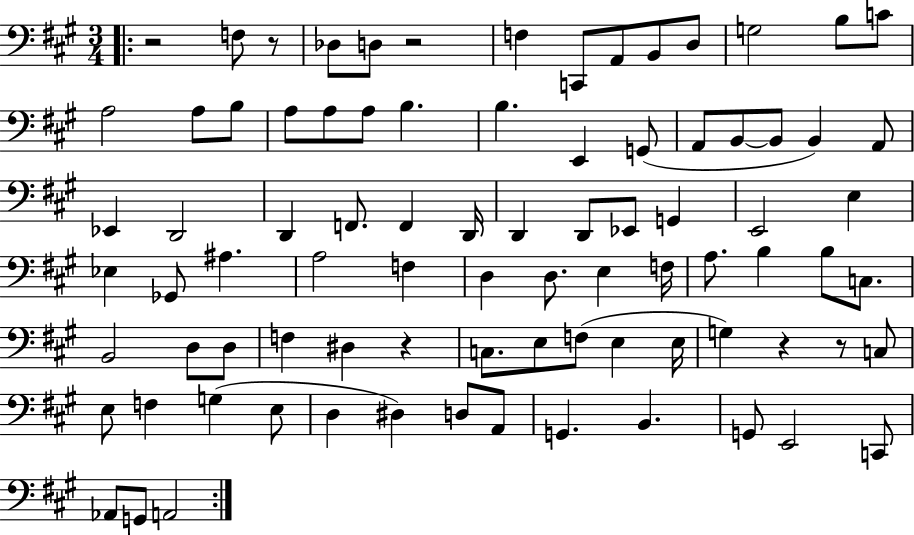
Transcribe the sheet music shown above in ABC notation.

X:1
T:
M:3/4
L:1/8
K:A clef=bass
|: z4 =F, z | _D, =D, z4 | =F,2 =C,, A,, B,, D, | =G,4 B, =C |
A,4 A, B, | A, A, A, B,3 | B,3 E,,2 (=G,, | A,, B,,- B,, B,,2) A,, |
_E,,2 D,,4 | D,,2 =F,,3/2 =F,,2 D,,/2 | D,,2 D,, _E,, =G,,2 | E,,4 E,2 |
_E,2 _G,, ^A,3 | A,4 =F,2 | D,2 D,3/2 E,2 =F,/2 | A,3/2 B,2 B, =C,3/2 |
B,,4 D, D, | =F,2 ^D,2 z2 | =C,3/2 E, (=F, E,2 E,/2 | =G,2) z2 z =C, |
E, =F,2 (=G,2 E, | D,2 ^D,2) =D, A,, | =G,,3 B,,3 | =G,, E,,4 =C,, |
_A,, =G,, =A,,4 :|